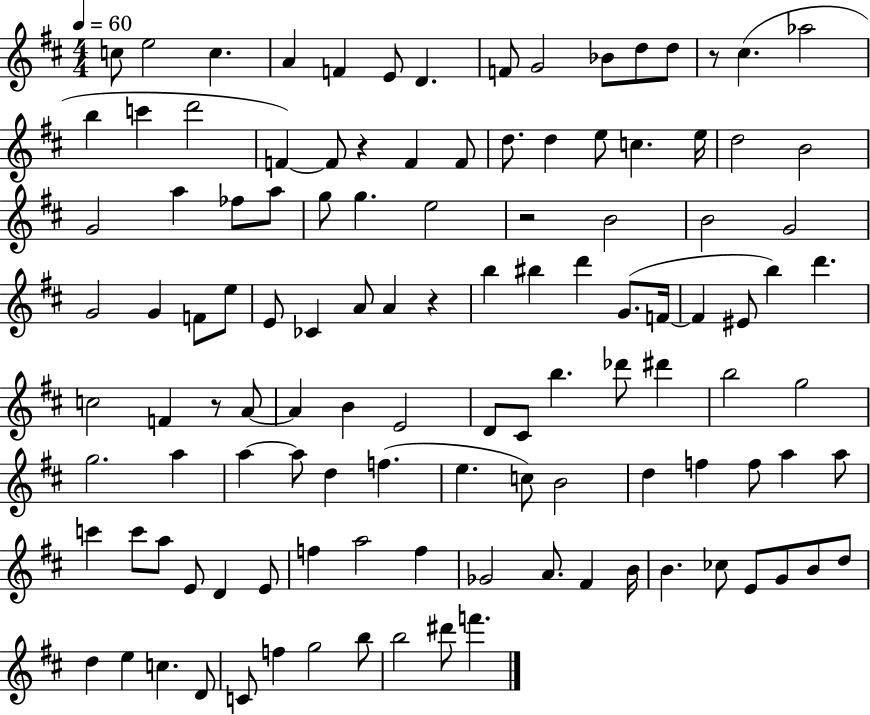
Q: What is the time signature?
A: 4/4